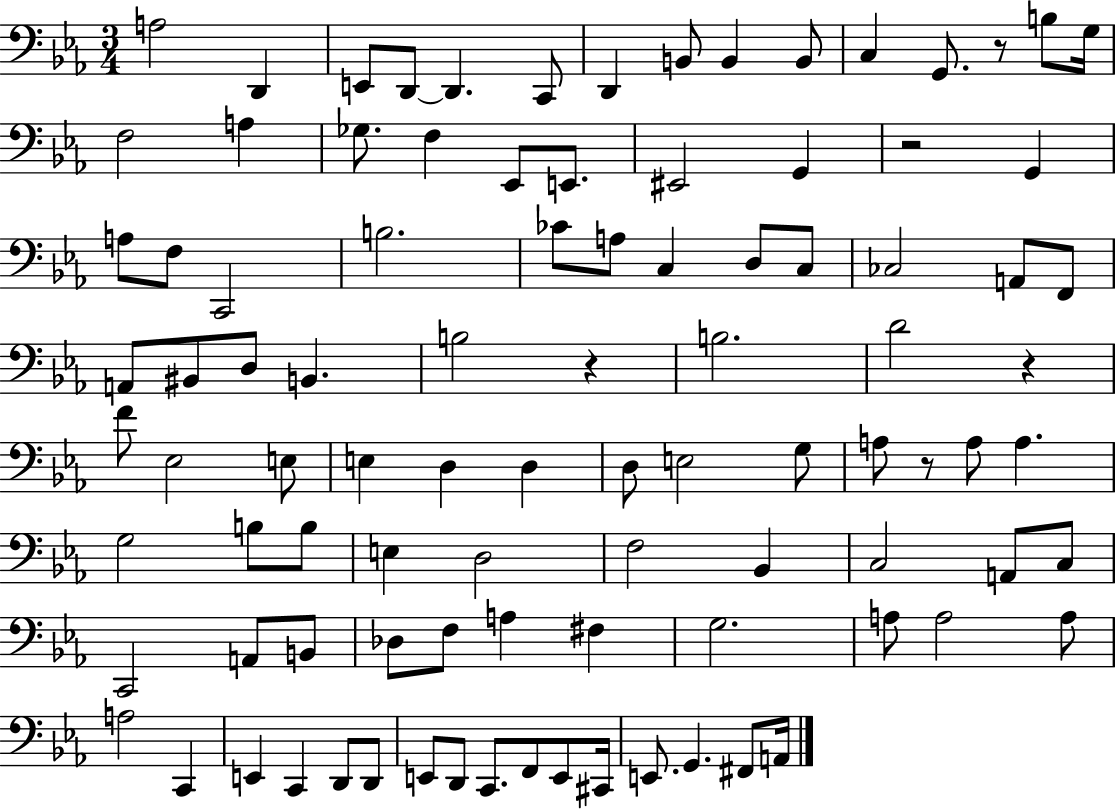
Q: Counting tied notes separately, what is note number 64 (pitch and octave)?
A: C3